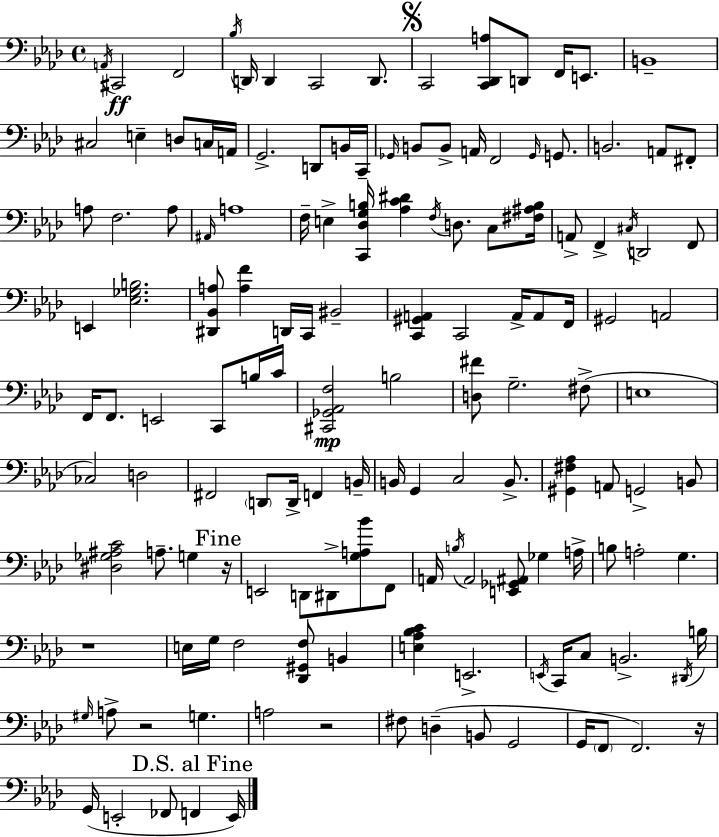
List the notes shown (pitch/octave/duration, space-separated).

{A2/s} C#2/h F2/h {Bb3/s} D2/s D2/q C2/h D2/e. C2/h [C2,Db2,A3]/e D2/e F2/s E2/e. B2/w C#3/h E3/q D3/e C3/s A2/s G2/h. D2/e B2/s C2/s {Gb2/s} B2/e B2/e A2/s F2/h {Gb2/s} G2/e. B2/h. A2/e F#2/e A3/e F3/h. A3/e {A#2/s} A3/w F3/s E3/q [C2,Db3,G3,B3]/s [Ab3,C4,D#4]/q {F3/s} D3/e. C3/e [F#3,A#3,B3]/s A2/e F2/q {C#3/s} D2/h F2/e E2/q [Eb3,Gb3,B3]/h. [D#2,Bb2,A3]/e [A3,F4]/q D2/s C2/s B#2/h [C2,G#2,A2]/q C2/h A2/s A2/e F2/s G#2/h A2/h F2/s F2/e. E2/h C2/e B3/s C4/s [C#2,Gb2,Ab2,F3]/h B3/h [D3,F#4]/e G3/h. F#3/e E3/w Cb3/h D3/h F#2/h D2/e D2/s F2/q B2/s B2/s G2/q C3/h B2/e. [G#2,F#3,Ab3]/q A2/e G2/h B2/e [D#3,Gb3,A#3,C4]/h A3/e. G3/q R/s E2/h D2/e D#2/e [G3,A3,Bb4]/e F2/e A2/s {B3/s} A2/h [E2,Gb2,A#2]/e Gb3/q A3/s B3/e A3/h G3/q. R/w E3/s G3/s F3/h [Db2,G#2,F3]/e B2/q [E3,Ab3,Bb3,C4]/q E2/h. {E2/s} C2/s C3/e B2/h. {D#2/s} B3/s {G#3/s} A3/e R/h G3/q. A3/h R/h F#3/e D3/q B2/e G2/h G2/s F2/e F2/h. R/s G2/s E2/h Fb2/e F2/q E2/s